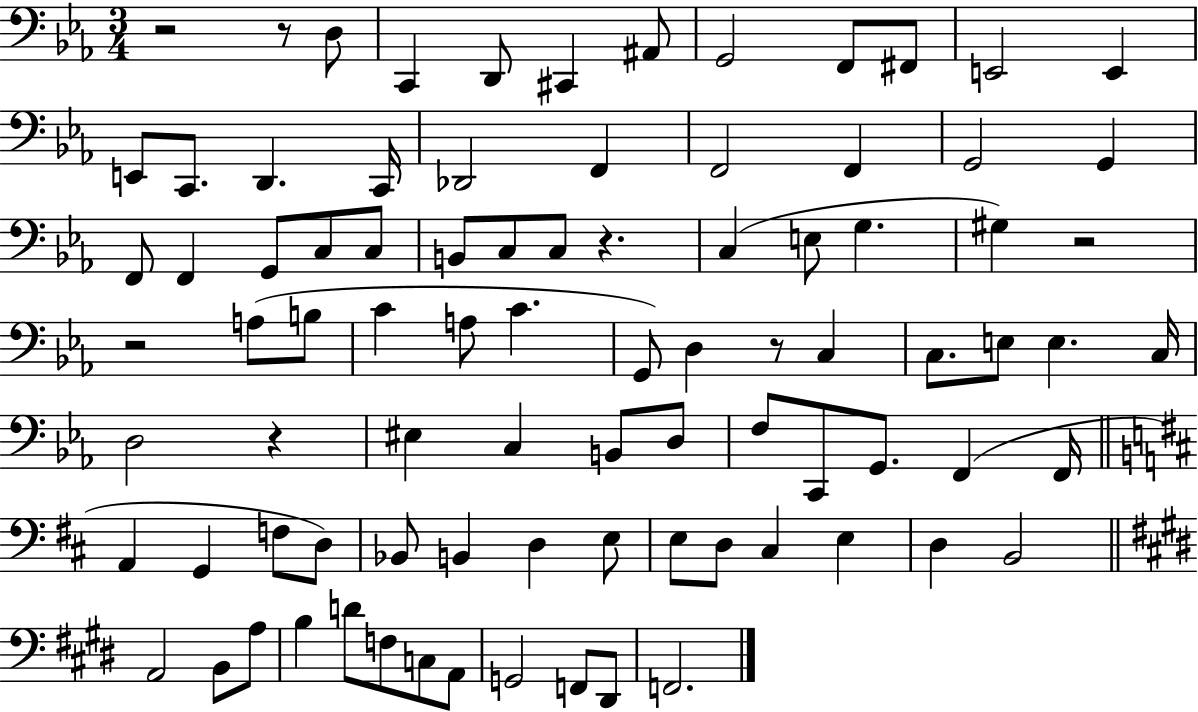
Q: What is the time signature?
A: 3/4